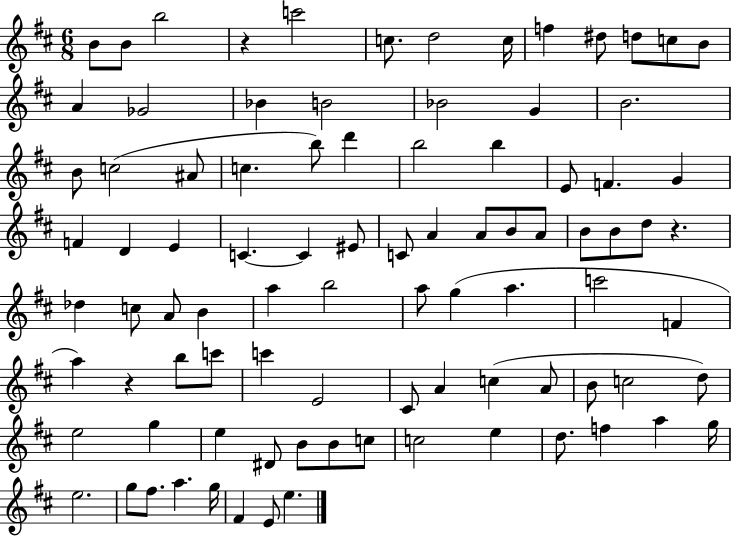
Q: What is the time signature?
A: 6/8